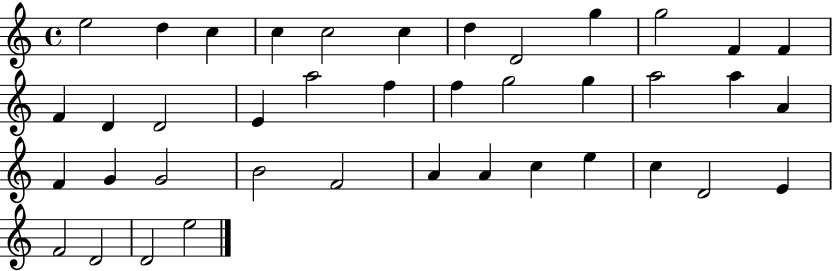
{
  \clef treble
  \time 4/4
  \defaultTimeSignature
  \key c \major
  e''2 d''4 c''4 | c''4 c''2 c''4 | d''4 d'2 g''4 | g''2 f'4 f'4 | \break f'4 d'4 d'2 | e'4 a''2 f''4 | f''4 g''2 g''4 | a''2 a''4 a'4 | \break f'4 g'4 g'2 | b'2 f'2 | a'4 a'4 c''4 e''4 | c''4 d'2 e'4 | \break f'2 d'2 | d'2 e''2 | \bar "|."
}